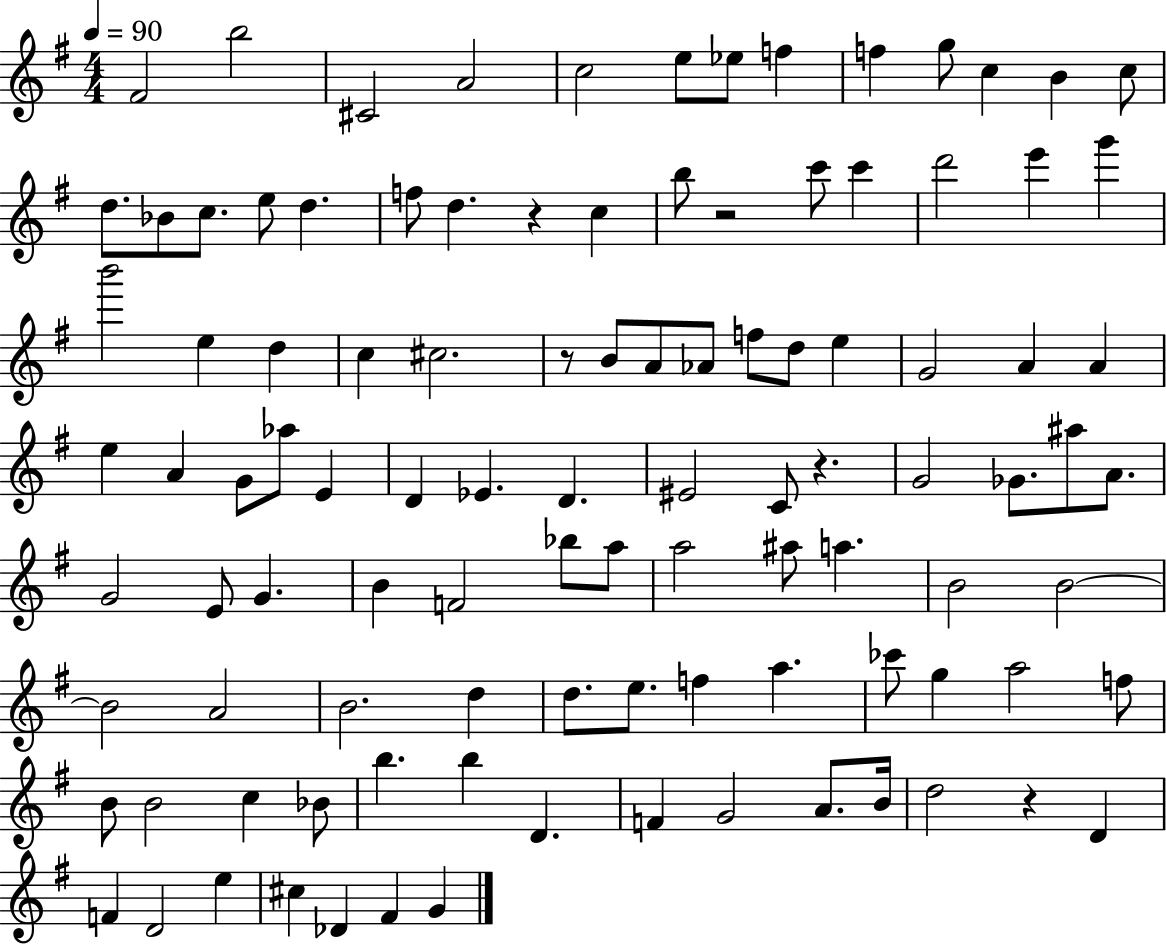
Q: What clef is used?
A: treble